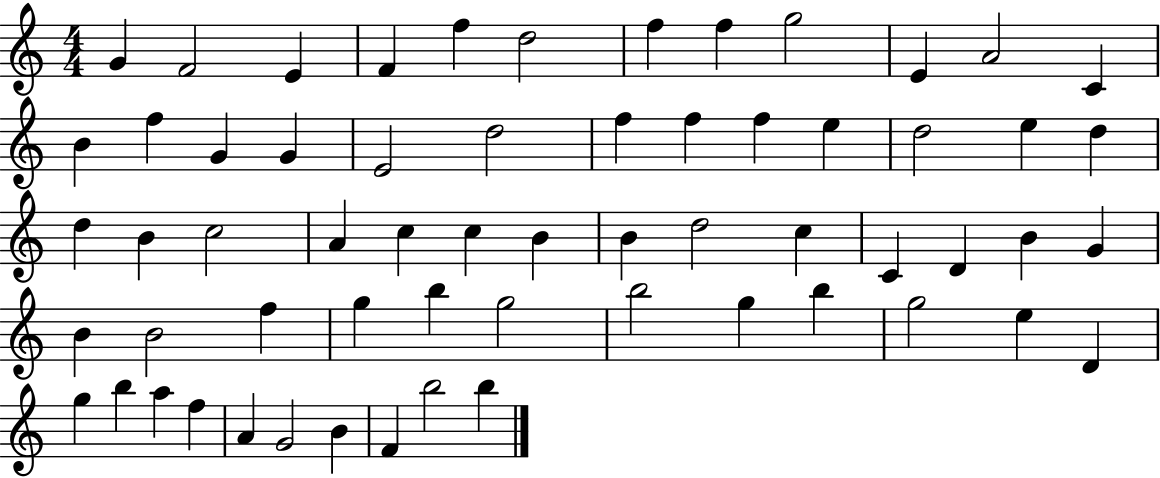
G4/q F4/h E4/q F4/q F5/q D5/h F5/q F5/q G5/h E4/q A4/h C4/q B4/q F5/q G4/q G4/q E4/h D5/h F5/q F5/q F5/q E5/q D5/h E5/q D5/q D5/q B4/q C5/h A4/q C5/q C5/q B4/q B4/q D5/h C5/q C4/q D4/q B4/q G4/q B4/q B4/h F5/q G5/q B5/q G5/h B5/h G5/q B5/q G5/h E5/q D4/q G5/q B5/q A5/q F5/q A4/q G4/h B4/q F4/q B5/h B5/q